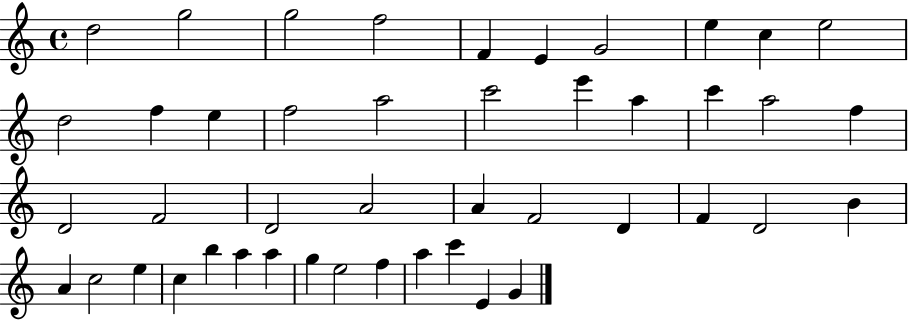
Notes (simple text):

D5/h G5/h G5/h F5/h F4/q E4/q G4/h E5/q C5/q E5/h D5/h F5/q E5/q F5/h A5/h C6/h E6/q A5/q C6/q A5/h F5/q D4/h F4/h D4/h A4/h A4/q F4/h D4/q F4/q D4/h B4/q A4/q C5/h E5/q C5/q B5/q A5/q A5/q G5/q E5/h F5/q A5/q C6/q E4/q G4/q